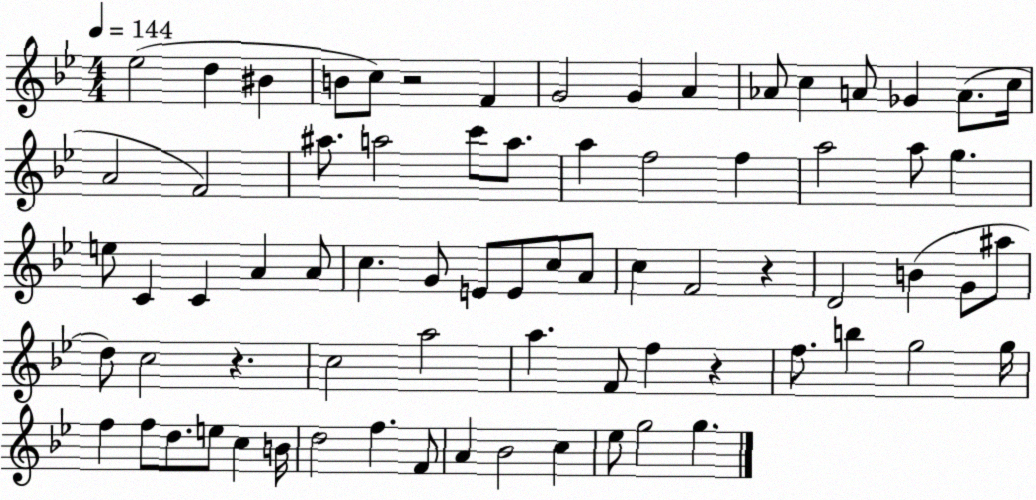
X:1
T:
M:4/4
L:1/8
Q:1/4=144
K:Bb
(e4 d2 ^B2 | =B c) z4 F2 | G4 G2 A2 | _A c2 =A _G2 (=A3/2 c/2 |
A4 F4) | ^a3/2 =a4 c' =a3/2 | a2 f4 f2 | a4 a g3 |
=e C2 C2 A2 A | c3 G =E =E c A | c2 F4 z2 | D4 (=B2 G ^a |
d) c4 z3 | c4 a4 | a3 F f2 z2 | f3/2 =b2 g4 g/2 |
f2 f d3/2 =e c2 =B/2 | d4 f3 F | A2 B4 c2 | e g4 g3 |]